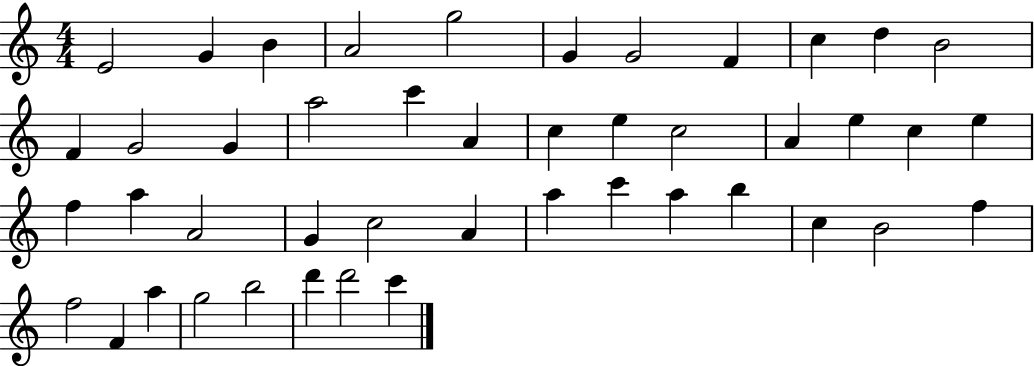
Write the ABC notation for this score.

X:1
T:
M:4/4
L:1/8
K:C
E4 G2 B2 | A4 g4 | G2 G4 F2 | c2 d2 B4 |
F2 G4 G2 | a4 c'2 A2 | c2 e2 c4 | A2 e2 c2 e2 |
f2 a2 A4 | G2 c4 A2 | a2 c'2 a2 b2 | c2 B4 f2 |
f4 F2 a2 | g4 b4 | d'2 d'4 c'2 |]